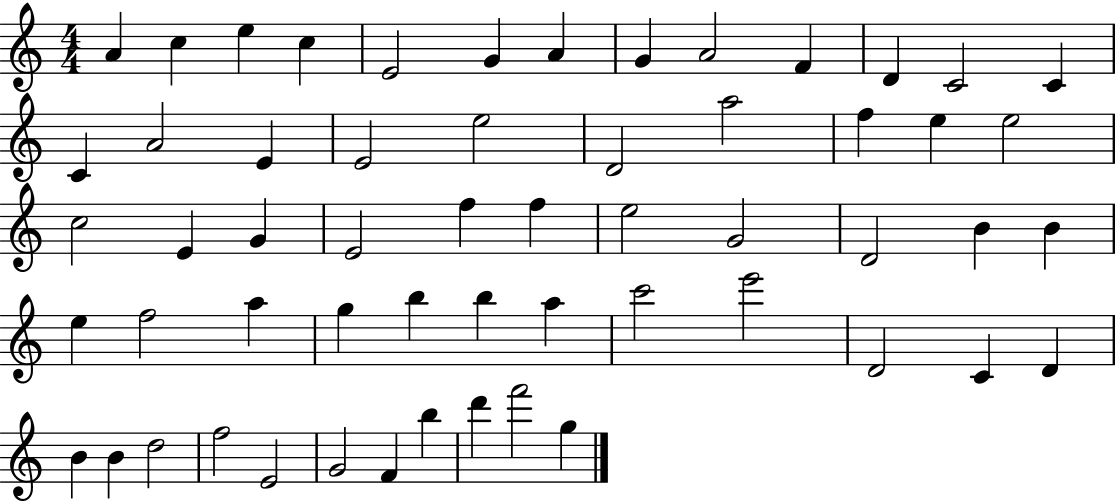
X:1
T:
M:4/4
L:1/8
K:C
A2 c2 e2 c2 | E4 G2 A2 | G2 A4 F2 | D2 C4 C2 |
C2 A4 E2 | E4 e4 | D4 a4 | f2 e2 e4 |
c4 E2 G2 | E4 f2 f2 | e4 G4 | D4 B2 B2 |
e2 f4 a2 | g2 b2 b2 a2 | c'4 e'4 | D4 C2 D2 |
B2 B2 d4 | f4 E4 | G4 F2 b2 | d'2 f'4 g2 |]